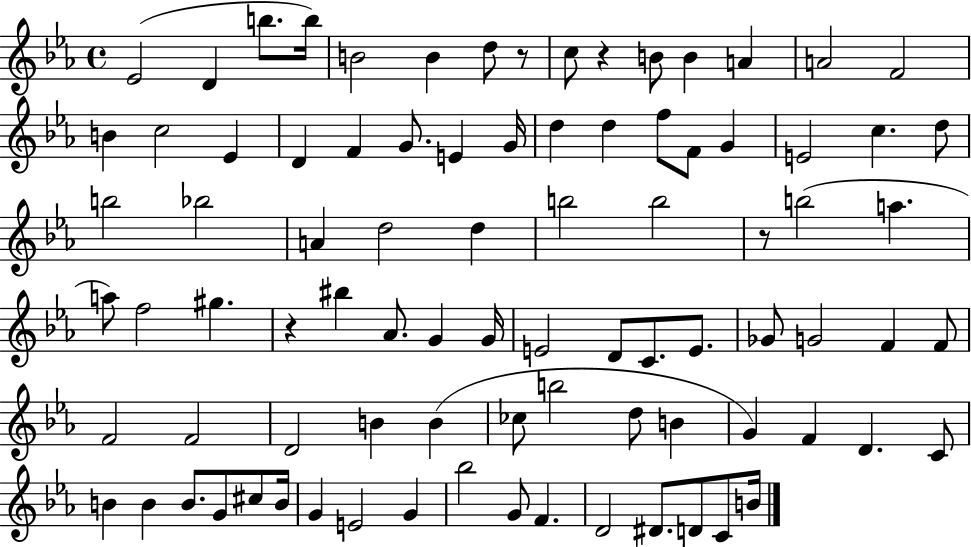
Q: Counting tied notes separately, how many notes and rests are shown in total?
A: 87